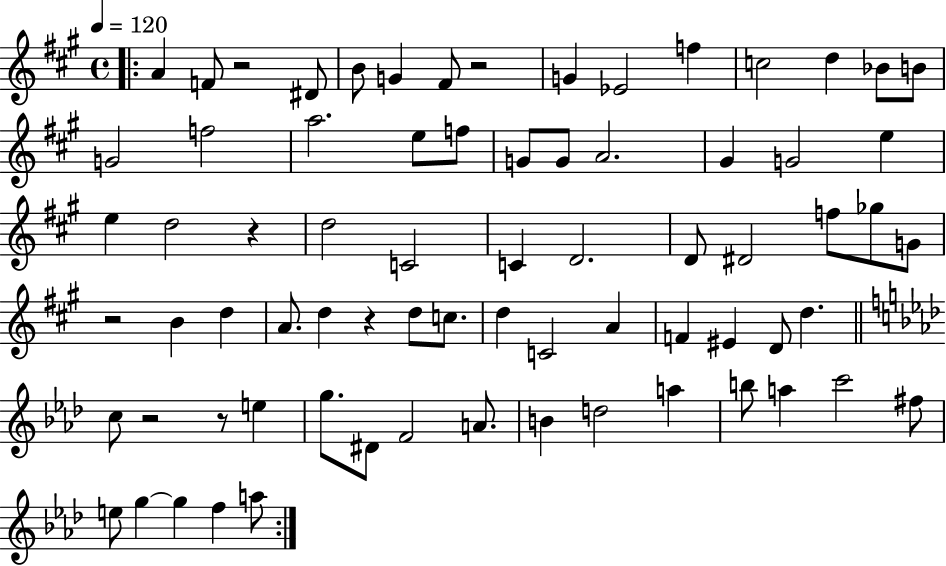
{
  \clef treble
  \time 4/4
  \defaultTimeSignature
  \key a \major
  \tempo 4 = 120
  \repeat volta 2 { \bar ".|:" a'4 f'8 r2 dis'8 | b'8 g'4 fis'8 r2 | g'4 ees'2 f''4 | c''2 d''4 bes'8 b'8 | \break g'2 f''2 | a''2. e''8 f''8 | g'8 g'8 a'2. | gis'4 g'2 e''4 | \break e''4 d''2 r4 | d''2 c'2 | c'4 d'2. | d'8 dis'2 f''8 ges''8 g'8 | \break r2 b'4 d''4 | a'8. d''4 r4 d''8 c''8. | d''4 c'2 a'4 | f'4 eis'4 d'8 d''4. | \break \bar "||" \break \key aes \major c''8 r2 r8 e''4 | g''8. dis'8 f'2 a'8. | b'4 d''2 a''4 | b''8 a''4 c'''2 fis''8 | \break e''8 g''4~ g''4 f''4 a''8 | }
}